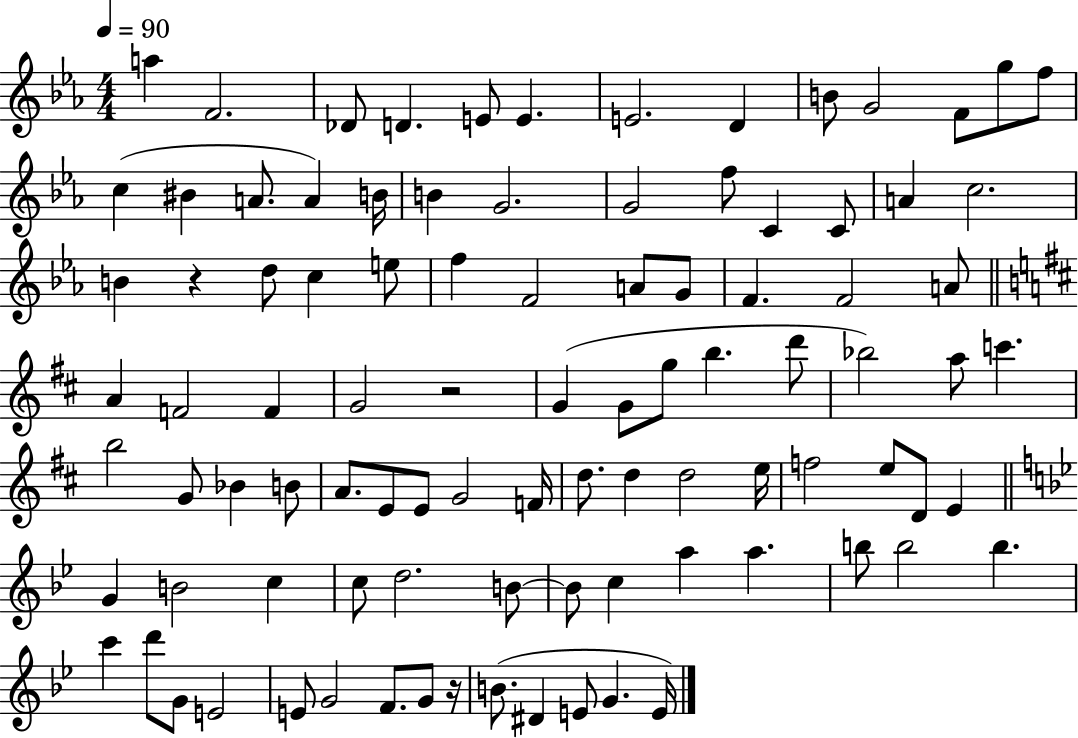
X:1
T:
M:4/4
L:1/8
Q:1/4=90
K:Eb
=a2 F6 | _D =D3 =E =E3 | =E6 D2 | =B G4 F g f |
(c2 ^B2 =A3/2 =A2) =B/2 | =B2 G6 | G4 f C2 C | =A2 c6 |
=B2 z2 d c2 =e | f2 F4 =A G | F3 F4 =A ||
K:Bm
A2 =F4 =F2 | G4 z4 | (G2 G g b3 d' | _b4) a =c'3 |
b4 G _B2 =B | A3/2 E E G4 =F/2 | d3/2 d2 d4 e/2 | =f4 e D E2 ||
K:Bb
G2 =B4 c2 | c d6 =B- | =B c2 a2 a3 | =b =b4 =b3 |
c'2 d' G =E4 | =E G4 F3/2 G z/2 | (=B3/2 ^D2 =E G3 =E/2) |]